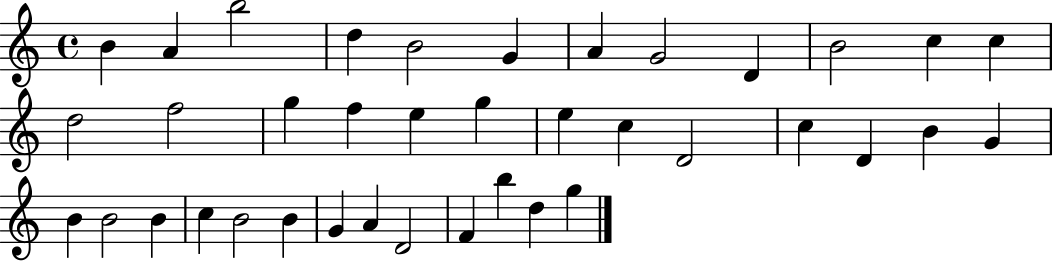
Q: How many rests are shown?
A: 0